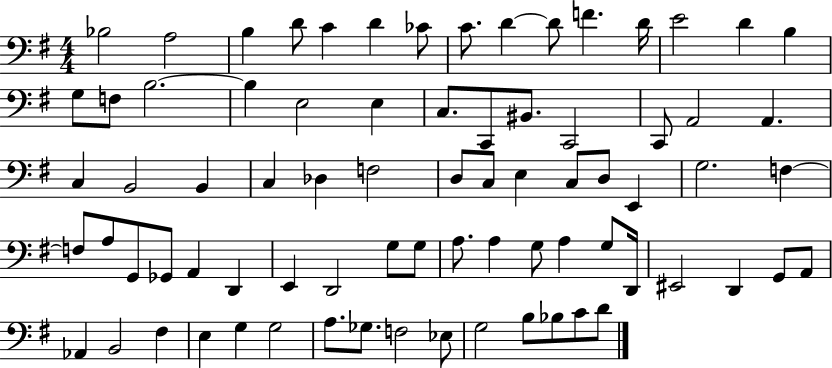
{
  \clef bass
  \numericTimeSignature
  \time 4/4
  \key g \major
  bes2 a2 | b4 d'8 c'4 d'4 ces'8 | c'8. d'4~ d'8 f'4. d'16 | e'2 d'4 b4 | \break g8 f8 b2.~ | b4 e2 e4 | c8. c,8 bis,8. c,2 | c,8 a,2 a,4. | \break c4 b,2 b,4 | c4 des4 f2 | d8 c8 e4 c8 d8 e,4 | g2. f4~ | \break f8 a8 g,8 ges,8 a,4 d,4 | e,4 d,2 g8 g8 | a8. a4 g8 a4 g8 d,16 | eis,2 d,4 g,8 a,8 | \break aes,4 b,2 fis4 | e4 g4 g2 | a8. ges8. f2 ees8 | g2 b8 bes8 c'8 d'8 | \break \bar "|."
}